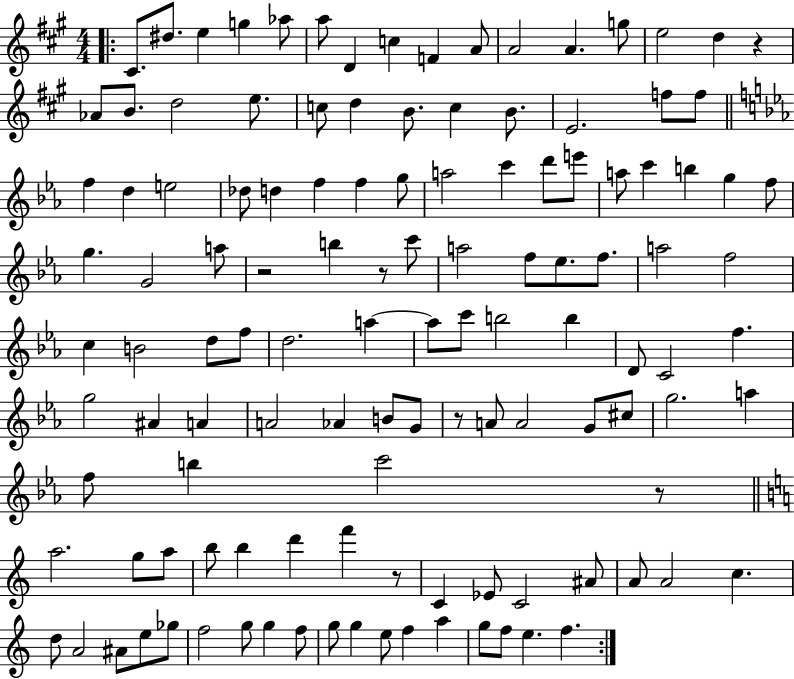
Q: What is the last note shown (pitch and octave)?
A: F5